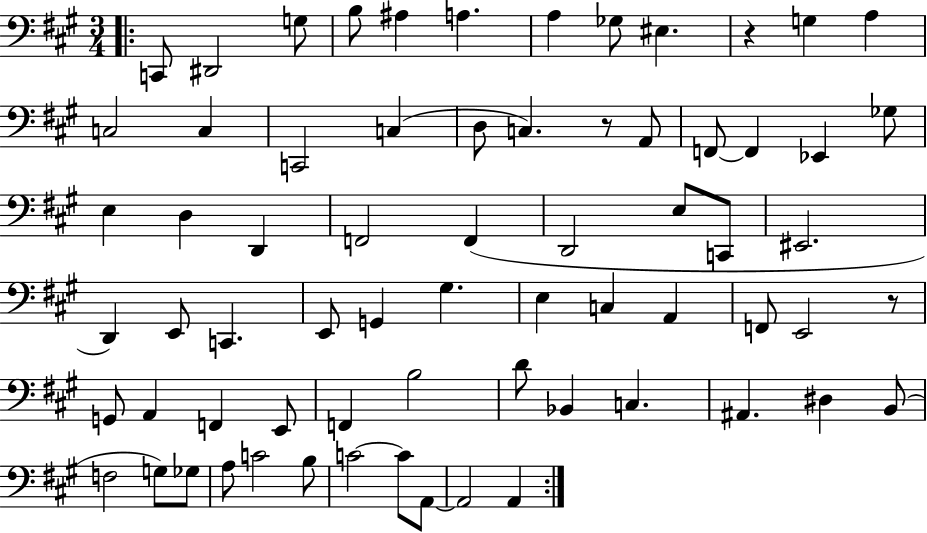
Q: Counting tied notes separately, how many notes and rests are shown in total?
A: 68